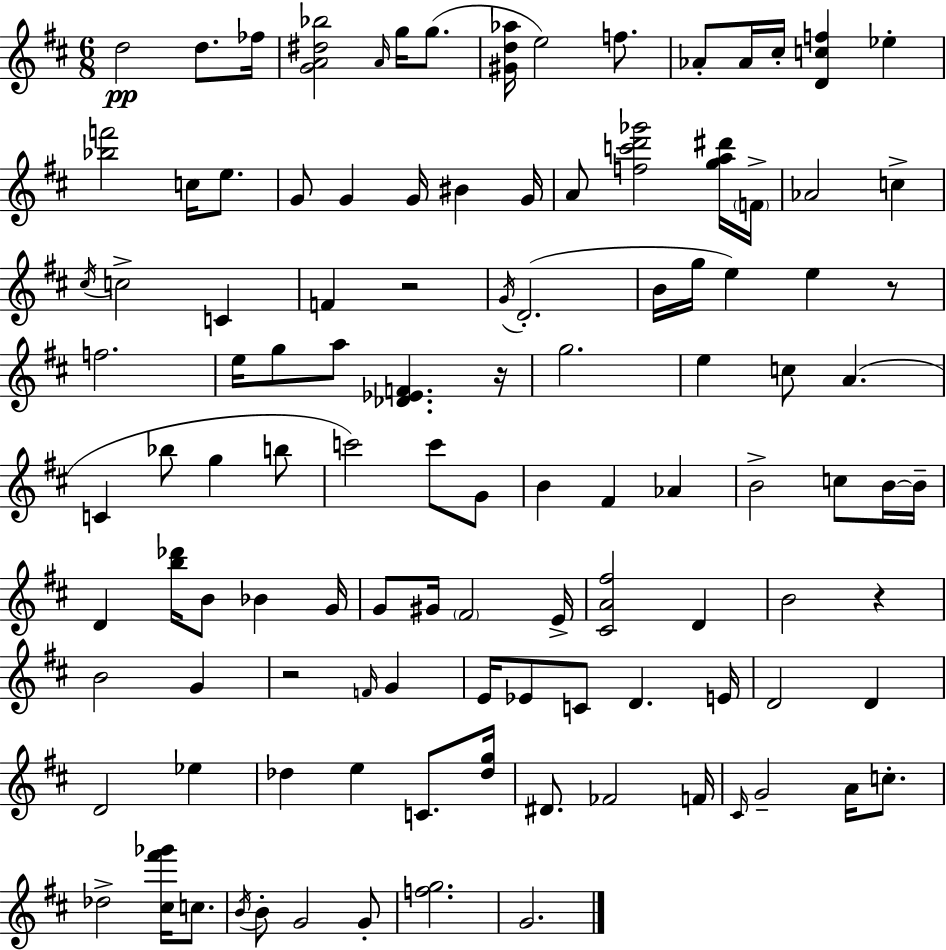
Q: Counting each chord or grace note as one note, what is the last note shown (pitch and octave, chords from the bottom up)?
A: G4